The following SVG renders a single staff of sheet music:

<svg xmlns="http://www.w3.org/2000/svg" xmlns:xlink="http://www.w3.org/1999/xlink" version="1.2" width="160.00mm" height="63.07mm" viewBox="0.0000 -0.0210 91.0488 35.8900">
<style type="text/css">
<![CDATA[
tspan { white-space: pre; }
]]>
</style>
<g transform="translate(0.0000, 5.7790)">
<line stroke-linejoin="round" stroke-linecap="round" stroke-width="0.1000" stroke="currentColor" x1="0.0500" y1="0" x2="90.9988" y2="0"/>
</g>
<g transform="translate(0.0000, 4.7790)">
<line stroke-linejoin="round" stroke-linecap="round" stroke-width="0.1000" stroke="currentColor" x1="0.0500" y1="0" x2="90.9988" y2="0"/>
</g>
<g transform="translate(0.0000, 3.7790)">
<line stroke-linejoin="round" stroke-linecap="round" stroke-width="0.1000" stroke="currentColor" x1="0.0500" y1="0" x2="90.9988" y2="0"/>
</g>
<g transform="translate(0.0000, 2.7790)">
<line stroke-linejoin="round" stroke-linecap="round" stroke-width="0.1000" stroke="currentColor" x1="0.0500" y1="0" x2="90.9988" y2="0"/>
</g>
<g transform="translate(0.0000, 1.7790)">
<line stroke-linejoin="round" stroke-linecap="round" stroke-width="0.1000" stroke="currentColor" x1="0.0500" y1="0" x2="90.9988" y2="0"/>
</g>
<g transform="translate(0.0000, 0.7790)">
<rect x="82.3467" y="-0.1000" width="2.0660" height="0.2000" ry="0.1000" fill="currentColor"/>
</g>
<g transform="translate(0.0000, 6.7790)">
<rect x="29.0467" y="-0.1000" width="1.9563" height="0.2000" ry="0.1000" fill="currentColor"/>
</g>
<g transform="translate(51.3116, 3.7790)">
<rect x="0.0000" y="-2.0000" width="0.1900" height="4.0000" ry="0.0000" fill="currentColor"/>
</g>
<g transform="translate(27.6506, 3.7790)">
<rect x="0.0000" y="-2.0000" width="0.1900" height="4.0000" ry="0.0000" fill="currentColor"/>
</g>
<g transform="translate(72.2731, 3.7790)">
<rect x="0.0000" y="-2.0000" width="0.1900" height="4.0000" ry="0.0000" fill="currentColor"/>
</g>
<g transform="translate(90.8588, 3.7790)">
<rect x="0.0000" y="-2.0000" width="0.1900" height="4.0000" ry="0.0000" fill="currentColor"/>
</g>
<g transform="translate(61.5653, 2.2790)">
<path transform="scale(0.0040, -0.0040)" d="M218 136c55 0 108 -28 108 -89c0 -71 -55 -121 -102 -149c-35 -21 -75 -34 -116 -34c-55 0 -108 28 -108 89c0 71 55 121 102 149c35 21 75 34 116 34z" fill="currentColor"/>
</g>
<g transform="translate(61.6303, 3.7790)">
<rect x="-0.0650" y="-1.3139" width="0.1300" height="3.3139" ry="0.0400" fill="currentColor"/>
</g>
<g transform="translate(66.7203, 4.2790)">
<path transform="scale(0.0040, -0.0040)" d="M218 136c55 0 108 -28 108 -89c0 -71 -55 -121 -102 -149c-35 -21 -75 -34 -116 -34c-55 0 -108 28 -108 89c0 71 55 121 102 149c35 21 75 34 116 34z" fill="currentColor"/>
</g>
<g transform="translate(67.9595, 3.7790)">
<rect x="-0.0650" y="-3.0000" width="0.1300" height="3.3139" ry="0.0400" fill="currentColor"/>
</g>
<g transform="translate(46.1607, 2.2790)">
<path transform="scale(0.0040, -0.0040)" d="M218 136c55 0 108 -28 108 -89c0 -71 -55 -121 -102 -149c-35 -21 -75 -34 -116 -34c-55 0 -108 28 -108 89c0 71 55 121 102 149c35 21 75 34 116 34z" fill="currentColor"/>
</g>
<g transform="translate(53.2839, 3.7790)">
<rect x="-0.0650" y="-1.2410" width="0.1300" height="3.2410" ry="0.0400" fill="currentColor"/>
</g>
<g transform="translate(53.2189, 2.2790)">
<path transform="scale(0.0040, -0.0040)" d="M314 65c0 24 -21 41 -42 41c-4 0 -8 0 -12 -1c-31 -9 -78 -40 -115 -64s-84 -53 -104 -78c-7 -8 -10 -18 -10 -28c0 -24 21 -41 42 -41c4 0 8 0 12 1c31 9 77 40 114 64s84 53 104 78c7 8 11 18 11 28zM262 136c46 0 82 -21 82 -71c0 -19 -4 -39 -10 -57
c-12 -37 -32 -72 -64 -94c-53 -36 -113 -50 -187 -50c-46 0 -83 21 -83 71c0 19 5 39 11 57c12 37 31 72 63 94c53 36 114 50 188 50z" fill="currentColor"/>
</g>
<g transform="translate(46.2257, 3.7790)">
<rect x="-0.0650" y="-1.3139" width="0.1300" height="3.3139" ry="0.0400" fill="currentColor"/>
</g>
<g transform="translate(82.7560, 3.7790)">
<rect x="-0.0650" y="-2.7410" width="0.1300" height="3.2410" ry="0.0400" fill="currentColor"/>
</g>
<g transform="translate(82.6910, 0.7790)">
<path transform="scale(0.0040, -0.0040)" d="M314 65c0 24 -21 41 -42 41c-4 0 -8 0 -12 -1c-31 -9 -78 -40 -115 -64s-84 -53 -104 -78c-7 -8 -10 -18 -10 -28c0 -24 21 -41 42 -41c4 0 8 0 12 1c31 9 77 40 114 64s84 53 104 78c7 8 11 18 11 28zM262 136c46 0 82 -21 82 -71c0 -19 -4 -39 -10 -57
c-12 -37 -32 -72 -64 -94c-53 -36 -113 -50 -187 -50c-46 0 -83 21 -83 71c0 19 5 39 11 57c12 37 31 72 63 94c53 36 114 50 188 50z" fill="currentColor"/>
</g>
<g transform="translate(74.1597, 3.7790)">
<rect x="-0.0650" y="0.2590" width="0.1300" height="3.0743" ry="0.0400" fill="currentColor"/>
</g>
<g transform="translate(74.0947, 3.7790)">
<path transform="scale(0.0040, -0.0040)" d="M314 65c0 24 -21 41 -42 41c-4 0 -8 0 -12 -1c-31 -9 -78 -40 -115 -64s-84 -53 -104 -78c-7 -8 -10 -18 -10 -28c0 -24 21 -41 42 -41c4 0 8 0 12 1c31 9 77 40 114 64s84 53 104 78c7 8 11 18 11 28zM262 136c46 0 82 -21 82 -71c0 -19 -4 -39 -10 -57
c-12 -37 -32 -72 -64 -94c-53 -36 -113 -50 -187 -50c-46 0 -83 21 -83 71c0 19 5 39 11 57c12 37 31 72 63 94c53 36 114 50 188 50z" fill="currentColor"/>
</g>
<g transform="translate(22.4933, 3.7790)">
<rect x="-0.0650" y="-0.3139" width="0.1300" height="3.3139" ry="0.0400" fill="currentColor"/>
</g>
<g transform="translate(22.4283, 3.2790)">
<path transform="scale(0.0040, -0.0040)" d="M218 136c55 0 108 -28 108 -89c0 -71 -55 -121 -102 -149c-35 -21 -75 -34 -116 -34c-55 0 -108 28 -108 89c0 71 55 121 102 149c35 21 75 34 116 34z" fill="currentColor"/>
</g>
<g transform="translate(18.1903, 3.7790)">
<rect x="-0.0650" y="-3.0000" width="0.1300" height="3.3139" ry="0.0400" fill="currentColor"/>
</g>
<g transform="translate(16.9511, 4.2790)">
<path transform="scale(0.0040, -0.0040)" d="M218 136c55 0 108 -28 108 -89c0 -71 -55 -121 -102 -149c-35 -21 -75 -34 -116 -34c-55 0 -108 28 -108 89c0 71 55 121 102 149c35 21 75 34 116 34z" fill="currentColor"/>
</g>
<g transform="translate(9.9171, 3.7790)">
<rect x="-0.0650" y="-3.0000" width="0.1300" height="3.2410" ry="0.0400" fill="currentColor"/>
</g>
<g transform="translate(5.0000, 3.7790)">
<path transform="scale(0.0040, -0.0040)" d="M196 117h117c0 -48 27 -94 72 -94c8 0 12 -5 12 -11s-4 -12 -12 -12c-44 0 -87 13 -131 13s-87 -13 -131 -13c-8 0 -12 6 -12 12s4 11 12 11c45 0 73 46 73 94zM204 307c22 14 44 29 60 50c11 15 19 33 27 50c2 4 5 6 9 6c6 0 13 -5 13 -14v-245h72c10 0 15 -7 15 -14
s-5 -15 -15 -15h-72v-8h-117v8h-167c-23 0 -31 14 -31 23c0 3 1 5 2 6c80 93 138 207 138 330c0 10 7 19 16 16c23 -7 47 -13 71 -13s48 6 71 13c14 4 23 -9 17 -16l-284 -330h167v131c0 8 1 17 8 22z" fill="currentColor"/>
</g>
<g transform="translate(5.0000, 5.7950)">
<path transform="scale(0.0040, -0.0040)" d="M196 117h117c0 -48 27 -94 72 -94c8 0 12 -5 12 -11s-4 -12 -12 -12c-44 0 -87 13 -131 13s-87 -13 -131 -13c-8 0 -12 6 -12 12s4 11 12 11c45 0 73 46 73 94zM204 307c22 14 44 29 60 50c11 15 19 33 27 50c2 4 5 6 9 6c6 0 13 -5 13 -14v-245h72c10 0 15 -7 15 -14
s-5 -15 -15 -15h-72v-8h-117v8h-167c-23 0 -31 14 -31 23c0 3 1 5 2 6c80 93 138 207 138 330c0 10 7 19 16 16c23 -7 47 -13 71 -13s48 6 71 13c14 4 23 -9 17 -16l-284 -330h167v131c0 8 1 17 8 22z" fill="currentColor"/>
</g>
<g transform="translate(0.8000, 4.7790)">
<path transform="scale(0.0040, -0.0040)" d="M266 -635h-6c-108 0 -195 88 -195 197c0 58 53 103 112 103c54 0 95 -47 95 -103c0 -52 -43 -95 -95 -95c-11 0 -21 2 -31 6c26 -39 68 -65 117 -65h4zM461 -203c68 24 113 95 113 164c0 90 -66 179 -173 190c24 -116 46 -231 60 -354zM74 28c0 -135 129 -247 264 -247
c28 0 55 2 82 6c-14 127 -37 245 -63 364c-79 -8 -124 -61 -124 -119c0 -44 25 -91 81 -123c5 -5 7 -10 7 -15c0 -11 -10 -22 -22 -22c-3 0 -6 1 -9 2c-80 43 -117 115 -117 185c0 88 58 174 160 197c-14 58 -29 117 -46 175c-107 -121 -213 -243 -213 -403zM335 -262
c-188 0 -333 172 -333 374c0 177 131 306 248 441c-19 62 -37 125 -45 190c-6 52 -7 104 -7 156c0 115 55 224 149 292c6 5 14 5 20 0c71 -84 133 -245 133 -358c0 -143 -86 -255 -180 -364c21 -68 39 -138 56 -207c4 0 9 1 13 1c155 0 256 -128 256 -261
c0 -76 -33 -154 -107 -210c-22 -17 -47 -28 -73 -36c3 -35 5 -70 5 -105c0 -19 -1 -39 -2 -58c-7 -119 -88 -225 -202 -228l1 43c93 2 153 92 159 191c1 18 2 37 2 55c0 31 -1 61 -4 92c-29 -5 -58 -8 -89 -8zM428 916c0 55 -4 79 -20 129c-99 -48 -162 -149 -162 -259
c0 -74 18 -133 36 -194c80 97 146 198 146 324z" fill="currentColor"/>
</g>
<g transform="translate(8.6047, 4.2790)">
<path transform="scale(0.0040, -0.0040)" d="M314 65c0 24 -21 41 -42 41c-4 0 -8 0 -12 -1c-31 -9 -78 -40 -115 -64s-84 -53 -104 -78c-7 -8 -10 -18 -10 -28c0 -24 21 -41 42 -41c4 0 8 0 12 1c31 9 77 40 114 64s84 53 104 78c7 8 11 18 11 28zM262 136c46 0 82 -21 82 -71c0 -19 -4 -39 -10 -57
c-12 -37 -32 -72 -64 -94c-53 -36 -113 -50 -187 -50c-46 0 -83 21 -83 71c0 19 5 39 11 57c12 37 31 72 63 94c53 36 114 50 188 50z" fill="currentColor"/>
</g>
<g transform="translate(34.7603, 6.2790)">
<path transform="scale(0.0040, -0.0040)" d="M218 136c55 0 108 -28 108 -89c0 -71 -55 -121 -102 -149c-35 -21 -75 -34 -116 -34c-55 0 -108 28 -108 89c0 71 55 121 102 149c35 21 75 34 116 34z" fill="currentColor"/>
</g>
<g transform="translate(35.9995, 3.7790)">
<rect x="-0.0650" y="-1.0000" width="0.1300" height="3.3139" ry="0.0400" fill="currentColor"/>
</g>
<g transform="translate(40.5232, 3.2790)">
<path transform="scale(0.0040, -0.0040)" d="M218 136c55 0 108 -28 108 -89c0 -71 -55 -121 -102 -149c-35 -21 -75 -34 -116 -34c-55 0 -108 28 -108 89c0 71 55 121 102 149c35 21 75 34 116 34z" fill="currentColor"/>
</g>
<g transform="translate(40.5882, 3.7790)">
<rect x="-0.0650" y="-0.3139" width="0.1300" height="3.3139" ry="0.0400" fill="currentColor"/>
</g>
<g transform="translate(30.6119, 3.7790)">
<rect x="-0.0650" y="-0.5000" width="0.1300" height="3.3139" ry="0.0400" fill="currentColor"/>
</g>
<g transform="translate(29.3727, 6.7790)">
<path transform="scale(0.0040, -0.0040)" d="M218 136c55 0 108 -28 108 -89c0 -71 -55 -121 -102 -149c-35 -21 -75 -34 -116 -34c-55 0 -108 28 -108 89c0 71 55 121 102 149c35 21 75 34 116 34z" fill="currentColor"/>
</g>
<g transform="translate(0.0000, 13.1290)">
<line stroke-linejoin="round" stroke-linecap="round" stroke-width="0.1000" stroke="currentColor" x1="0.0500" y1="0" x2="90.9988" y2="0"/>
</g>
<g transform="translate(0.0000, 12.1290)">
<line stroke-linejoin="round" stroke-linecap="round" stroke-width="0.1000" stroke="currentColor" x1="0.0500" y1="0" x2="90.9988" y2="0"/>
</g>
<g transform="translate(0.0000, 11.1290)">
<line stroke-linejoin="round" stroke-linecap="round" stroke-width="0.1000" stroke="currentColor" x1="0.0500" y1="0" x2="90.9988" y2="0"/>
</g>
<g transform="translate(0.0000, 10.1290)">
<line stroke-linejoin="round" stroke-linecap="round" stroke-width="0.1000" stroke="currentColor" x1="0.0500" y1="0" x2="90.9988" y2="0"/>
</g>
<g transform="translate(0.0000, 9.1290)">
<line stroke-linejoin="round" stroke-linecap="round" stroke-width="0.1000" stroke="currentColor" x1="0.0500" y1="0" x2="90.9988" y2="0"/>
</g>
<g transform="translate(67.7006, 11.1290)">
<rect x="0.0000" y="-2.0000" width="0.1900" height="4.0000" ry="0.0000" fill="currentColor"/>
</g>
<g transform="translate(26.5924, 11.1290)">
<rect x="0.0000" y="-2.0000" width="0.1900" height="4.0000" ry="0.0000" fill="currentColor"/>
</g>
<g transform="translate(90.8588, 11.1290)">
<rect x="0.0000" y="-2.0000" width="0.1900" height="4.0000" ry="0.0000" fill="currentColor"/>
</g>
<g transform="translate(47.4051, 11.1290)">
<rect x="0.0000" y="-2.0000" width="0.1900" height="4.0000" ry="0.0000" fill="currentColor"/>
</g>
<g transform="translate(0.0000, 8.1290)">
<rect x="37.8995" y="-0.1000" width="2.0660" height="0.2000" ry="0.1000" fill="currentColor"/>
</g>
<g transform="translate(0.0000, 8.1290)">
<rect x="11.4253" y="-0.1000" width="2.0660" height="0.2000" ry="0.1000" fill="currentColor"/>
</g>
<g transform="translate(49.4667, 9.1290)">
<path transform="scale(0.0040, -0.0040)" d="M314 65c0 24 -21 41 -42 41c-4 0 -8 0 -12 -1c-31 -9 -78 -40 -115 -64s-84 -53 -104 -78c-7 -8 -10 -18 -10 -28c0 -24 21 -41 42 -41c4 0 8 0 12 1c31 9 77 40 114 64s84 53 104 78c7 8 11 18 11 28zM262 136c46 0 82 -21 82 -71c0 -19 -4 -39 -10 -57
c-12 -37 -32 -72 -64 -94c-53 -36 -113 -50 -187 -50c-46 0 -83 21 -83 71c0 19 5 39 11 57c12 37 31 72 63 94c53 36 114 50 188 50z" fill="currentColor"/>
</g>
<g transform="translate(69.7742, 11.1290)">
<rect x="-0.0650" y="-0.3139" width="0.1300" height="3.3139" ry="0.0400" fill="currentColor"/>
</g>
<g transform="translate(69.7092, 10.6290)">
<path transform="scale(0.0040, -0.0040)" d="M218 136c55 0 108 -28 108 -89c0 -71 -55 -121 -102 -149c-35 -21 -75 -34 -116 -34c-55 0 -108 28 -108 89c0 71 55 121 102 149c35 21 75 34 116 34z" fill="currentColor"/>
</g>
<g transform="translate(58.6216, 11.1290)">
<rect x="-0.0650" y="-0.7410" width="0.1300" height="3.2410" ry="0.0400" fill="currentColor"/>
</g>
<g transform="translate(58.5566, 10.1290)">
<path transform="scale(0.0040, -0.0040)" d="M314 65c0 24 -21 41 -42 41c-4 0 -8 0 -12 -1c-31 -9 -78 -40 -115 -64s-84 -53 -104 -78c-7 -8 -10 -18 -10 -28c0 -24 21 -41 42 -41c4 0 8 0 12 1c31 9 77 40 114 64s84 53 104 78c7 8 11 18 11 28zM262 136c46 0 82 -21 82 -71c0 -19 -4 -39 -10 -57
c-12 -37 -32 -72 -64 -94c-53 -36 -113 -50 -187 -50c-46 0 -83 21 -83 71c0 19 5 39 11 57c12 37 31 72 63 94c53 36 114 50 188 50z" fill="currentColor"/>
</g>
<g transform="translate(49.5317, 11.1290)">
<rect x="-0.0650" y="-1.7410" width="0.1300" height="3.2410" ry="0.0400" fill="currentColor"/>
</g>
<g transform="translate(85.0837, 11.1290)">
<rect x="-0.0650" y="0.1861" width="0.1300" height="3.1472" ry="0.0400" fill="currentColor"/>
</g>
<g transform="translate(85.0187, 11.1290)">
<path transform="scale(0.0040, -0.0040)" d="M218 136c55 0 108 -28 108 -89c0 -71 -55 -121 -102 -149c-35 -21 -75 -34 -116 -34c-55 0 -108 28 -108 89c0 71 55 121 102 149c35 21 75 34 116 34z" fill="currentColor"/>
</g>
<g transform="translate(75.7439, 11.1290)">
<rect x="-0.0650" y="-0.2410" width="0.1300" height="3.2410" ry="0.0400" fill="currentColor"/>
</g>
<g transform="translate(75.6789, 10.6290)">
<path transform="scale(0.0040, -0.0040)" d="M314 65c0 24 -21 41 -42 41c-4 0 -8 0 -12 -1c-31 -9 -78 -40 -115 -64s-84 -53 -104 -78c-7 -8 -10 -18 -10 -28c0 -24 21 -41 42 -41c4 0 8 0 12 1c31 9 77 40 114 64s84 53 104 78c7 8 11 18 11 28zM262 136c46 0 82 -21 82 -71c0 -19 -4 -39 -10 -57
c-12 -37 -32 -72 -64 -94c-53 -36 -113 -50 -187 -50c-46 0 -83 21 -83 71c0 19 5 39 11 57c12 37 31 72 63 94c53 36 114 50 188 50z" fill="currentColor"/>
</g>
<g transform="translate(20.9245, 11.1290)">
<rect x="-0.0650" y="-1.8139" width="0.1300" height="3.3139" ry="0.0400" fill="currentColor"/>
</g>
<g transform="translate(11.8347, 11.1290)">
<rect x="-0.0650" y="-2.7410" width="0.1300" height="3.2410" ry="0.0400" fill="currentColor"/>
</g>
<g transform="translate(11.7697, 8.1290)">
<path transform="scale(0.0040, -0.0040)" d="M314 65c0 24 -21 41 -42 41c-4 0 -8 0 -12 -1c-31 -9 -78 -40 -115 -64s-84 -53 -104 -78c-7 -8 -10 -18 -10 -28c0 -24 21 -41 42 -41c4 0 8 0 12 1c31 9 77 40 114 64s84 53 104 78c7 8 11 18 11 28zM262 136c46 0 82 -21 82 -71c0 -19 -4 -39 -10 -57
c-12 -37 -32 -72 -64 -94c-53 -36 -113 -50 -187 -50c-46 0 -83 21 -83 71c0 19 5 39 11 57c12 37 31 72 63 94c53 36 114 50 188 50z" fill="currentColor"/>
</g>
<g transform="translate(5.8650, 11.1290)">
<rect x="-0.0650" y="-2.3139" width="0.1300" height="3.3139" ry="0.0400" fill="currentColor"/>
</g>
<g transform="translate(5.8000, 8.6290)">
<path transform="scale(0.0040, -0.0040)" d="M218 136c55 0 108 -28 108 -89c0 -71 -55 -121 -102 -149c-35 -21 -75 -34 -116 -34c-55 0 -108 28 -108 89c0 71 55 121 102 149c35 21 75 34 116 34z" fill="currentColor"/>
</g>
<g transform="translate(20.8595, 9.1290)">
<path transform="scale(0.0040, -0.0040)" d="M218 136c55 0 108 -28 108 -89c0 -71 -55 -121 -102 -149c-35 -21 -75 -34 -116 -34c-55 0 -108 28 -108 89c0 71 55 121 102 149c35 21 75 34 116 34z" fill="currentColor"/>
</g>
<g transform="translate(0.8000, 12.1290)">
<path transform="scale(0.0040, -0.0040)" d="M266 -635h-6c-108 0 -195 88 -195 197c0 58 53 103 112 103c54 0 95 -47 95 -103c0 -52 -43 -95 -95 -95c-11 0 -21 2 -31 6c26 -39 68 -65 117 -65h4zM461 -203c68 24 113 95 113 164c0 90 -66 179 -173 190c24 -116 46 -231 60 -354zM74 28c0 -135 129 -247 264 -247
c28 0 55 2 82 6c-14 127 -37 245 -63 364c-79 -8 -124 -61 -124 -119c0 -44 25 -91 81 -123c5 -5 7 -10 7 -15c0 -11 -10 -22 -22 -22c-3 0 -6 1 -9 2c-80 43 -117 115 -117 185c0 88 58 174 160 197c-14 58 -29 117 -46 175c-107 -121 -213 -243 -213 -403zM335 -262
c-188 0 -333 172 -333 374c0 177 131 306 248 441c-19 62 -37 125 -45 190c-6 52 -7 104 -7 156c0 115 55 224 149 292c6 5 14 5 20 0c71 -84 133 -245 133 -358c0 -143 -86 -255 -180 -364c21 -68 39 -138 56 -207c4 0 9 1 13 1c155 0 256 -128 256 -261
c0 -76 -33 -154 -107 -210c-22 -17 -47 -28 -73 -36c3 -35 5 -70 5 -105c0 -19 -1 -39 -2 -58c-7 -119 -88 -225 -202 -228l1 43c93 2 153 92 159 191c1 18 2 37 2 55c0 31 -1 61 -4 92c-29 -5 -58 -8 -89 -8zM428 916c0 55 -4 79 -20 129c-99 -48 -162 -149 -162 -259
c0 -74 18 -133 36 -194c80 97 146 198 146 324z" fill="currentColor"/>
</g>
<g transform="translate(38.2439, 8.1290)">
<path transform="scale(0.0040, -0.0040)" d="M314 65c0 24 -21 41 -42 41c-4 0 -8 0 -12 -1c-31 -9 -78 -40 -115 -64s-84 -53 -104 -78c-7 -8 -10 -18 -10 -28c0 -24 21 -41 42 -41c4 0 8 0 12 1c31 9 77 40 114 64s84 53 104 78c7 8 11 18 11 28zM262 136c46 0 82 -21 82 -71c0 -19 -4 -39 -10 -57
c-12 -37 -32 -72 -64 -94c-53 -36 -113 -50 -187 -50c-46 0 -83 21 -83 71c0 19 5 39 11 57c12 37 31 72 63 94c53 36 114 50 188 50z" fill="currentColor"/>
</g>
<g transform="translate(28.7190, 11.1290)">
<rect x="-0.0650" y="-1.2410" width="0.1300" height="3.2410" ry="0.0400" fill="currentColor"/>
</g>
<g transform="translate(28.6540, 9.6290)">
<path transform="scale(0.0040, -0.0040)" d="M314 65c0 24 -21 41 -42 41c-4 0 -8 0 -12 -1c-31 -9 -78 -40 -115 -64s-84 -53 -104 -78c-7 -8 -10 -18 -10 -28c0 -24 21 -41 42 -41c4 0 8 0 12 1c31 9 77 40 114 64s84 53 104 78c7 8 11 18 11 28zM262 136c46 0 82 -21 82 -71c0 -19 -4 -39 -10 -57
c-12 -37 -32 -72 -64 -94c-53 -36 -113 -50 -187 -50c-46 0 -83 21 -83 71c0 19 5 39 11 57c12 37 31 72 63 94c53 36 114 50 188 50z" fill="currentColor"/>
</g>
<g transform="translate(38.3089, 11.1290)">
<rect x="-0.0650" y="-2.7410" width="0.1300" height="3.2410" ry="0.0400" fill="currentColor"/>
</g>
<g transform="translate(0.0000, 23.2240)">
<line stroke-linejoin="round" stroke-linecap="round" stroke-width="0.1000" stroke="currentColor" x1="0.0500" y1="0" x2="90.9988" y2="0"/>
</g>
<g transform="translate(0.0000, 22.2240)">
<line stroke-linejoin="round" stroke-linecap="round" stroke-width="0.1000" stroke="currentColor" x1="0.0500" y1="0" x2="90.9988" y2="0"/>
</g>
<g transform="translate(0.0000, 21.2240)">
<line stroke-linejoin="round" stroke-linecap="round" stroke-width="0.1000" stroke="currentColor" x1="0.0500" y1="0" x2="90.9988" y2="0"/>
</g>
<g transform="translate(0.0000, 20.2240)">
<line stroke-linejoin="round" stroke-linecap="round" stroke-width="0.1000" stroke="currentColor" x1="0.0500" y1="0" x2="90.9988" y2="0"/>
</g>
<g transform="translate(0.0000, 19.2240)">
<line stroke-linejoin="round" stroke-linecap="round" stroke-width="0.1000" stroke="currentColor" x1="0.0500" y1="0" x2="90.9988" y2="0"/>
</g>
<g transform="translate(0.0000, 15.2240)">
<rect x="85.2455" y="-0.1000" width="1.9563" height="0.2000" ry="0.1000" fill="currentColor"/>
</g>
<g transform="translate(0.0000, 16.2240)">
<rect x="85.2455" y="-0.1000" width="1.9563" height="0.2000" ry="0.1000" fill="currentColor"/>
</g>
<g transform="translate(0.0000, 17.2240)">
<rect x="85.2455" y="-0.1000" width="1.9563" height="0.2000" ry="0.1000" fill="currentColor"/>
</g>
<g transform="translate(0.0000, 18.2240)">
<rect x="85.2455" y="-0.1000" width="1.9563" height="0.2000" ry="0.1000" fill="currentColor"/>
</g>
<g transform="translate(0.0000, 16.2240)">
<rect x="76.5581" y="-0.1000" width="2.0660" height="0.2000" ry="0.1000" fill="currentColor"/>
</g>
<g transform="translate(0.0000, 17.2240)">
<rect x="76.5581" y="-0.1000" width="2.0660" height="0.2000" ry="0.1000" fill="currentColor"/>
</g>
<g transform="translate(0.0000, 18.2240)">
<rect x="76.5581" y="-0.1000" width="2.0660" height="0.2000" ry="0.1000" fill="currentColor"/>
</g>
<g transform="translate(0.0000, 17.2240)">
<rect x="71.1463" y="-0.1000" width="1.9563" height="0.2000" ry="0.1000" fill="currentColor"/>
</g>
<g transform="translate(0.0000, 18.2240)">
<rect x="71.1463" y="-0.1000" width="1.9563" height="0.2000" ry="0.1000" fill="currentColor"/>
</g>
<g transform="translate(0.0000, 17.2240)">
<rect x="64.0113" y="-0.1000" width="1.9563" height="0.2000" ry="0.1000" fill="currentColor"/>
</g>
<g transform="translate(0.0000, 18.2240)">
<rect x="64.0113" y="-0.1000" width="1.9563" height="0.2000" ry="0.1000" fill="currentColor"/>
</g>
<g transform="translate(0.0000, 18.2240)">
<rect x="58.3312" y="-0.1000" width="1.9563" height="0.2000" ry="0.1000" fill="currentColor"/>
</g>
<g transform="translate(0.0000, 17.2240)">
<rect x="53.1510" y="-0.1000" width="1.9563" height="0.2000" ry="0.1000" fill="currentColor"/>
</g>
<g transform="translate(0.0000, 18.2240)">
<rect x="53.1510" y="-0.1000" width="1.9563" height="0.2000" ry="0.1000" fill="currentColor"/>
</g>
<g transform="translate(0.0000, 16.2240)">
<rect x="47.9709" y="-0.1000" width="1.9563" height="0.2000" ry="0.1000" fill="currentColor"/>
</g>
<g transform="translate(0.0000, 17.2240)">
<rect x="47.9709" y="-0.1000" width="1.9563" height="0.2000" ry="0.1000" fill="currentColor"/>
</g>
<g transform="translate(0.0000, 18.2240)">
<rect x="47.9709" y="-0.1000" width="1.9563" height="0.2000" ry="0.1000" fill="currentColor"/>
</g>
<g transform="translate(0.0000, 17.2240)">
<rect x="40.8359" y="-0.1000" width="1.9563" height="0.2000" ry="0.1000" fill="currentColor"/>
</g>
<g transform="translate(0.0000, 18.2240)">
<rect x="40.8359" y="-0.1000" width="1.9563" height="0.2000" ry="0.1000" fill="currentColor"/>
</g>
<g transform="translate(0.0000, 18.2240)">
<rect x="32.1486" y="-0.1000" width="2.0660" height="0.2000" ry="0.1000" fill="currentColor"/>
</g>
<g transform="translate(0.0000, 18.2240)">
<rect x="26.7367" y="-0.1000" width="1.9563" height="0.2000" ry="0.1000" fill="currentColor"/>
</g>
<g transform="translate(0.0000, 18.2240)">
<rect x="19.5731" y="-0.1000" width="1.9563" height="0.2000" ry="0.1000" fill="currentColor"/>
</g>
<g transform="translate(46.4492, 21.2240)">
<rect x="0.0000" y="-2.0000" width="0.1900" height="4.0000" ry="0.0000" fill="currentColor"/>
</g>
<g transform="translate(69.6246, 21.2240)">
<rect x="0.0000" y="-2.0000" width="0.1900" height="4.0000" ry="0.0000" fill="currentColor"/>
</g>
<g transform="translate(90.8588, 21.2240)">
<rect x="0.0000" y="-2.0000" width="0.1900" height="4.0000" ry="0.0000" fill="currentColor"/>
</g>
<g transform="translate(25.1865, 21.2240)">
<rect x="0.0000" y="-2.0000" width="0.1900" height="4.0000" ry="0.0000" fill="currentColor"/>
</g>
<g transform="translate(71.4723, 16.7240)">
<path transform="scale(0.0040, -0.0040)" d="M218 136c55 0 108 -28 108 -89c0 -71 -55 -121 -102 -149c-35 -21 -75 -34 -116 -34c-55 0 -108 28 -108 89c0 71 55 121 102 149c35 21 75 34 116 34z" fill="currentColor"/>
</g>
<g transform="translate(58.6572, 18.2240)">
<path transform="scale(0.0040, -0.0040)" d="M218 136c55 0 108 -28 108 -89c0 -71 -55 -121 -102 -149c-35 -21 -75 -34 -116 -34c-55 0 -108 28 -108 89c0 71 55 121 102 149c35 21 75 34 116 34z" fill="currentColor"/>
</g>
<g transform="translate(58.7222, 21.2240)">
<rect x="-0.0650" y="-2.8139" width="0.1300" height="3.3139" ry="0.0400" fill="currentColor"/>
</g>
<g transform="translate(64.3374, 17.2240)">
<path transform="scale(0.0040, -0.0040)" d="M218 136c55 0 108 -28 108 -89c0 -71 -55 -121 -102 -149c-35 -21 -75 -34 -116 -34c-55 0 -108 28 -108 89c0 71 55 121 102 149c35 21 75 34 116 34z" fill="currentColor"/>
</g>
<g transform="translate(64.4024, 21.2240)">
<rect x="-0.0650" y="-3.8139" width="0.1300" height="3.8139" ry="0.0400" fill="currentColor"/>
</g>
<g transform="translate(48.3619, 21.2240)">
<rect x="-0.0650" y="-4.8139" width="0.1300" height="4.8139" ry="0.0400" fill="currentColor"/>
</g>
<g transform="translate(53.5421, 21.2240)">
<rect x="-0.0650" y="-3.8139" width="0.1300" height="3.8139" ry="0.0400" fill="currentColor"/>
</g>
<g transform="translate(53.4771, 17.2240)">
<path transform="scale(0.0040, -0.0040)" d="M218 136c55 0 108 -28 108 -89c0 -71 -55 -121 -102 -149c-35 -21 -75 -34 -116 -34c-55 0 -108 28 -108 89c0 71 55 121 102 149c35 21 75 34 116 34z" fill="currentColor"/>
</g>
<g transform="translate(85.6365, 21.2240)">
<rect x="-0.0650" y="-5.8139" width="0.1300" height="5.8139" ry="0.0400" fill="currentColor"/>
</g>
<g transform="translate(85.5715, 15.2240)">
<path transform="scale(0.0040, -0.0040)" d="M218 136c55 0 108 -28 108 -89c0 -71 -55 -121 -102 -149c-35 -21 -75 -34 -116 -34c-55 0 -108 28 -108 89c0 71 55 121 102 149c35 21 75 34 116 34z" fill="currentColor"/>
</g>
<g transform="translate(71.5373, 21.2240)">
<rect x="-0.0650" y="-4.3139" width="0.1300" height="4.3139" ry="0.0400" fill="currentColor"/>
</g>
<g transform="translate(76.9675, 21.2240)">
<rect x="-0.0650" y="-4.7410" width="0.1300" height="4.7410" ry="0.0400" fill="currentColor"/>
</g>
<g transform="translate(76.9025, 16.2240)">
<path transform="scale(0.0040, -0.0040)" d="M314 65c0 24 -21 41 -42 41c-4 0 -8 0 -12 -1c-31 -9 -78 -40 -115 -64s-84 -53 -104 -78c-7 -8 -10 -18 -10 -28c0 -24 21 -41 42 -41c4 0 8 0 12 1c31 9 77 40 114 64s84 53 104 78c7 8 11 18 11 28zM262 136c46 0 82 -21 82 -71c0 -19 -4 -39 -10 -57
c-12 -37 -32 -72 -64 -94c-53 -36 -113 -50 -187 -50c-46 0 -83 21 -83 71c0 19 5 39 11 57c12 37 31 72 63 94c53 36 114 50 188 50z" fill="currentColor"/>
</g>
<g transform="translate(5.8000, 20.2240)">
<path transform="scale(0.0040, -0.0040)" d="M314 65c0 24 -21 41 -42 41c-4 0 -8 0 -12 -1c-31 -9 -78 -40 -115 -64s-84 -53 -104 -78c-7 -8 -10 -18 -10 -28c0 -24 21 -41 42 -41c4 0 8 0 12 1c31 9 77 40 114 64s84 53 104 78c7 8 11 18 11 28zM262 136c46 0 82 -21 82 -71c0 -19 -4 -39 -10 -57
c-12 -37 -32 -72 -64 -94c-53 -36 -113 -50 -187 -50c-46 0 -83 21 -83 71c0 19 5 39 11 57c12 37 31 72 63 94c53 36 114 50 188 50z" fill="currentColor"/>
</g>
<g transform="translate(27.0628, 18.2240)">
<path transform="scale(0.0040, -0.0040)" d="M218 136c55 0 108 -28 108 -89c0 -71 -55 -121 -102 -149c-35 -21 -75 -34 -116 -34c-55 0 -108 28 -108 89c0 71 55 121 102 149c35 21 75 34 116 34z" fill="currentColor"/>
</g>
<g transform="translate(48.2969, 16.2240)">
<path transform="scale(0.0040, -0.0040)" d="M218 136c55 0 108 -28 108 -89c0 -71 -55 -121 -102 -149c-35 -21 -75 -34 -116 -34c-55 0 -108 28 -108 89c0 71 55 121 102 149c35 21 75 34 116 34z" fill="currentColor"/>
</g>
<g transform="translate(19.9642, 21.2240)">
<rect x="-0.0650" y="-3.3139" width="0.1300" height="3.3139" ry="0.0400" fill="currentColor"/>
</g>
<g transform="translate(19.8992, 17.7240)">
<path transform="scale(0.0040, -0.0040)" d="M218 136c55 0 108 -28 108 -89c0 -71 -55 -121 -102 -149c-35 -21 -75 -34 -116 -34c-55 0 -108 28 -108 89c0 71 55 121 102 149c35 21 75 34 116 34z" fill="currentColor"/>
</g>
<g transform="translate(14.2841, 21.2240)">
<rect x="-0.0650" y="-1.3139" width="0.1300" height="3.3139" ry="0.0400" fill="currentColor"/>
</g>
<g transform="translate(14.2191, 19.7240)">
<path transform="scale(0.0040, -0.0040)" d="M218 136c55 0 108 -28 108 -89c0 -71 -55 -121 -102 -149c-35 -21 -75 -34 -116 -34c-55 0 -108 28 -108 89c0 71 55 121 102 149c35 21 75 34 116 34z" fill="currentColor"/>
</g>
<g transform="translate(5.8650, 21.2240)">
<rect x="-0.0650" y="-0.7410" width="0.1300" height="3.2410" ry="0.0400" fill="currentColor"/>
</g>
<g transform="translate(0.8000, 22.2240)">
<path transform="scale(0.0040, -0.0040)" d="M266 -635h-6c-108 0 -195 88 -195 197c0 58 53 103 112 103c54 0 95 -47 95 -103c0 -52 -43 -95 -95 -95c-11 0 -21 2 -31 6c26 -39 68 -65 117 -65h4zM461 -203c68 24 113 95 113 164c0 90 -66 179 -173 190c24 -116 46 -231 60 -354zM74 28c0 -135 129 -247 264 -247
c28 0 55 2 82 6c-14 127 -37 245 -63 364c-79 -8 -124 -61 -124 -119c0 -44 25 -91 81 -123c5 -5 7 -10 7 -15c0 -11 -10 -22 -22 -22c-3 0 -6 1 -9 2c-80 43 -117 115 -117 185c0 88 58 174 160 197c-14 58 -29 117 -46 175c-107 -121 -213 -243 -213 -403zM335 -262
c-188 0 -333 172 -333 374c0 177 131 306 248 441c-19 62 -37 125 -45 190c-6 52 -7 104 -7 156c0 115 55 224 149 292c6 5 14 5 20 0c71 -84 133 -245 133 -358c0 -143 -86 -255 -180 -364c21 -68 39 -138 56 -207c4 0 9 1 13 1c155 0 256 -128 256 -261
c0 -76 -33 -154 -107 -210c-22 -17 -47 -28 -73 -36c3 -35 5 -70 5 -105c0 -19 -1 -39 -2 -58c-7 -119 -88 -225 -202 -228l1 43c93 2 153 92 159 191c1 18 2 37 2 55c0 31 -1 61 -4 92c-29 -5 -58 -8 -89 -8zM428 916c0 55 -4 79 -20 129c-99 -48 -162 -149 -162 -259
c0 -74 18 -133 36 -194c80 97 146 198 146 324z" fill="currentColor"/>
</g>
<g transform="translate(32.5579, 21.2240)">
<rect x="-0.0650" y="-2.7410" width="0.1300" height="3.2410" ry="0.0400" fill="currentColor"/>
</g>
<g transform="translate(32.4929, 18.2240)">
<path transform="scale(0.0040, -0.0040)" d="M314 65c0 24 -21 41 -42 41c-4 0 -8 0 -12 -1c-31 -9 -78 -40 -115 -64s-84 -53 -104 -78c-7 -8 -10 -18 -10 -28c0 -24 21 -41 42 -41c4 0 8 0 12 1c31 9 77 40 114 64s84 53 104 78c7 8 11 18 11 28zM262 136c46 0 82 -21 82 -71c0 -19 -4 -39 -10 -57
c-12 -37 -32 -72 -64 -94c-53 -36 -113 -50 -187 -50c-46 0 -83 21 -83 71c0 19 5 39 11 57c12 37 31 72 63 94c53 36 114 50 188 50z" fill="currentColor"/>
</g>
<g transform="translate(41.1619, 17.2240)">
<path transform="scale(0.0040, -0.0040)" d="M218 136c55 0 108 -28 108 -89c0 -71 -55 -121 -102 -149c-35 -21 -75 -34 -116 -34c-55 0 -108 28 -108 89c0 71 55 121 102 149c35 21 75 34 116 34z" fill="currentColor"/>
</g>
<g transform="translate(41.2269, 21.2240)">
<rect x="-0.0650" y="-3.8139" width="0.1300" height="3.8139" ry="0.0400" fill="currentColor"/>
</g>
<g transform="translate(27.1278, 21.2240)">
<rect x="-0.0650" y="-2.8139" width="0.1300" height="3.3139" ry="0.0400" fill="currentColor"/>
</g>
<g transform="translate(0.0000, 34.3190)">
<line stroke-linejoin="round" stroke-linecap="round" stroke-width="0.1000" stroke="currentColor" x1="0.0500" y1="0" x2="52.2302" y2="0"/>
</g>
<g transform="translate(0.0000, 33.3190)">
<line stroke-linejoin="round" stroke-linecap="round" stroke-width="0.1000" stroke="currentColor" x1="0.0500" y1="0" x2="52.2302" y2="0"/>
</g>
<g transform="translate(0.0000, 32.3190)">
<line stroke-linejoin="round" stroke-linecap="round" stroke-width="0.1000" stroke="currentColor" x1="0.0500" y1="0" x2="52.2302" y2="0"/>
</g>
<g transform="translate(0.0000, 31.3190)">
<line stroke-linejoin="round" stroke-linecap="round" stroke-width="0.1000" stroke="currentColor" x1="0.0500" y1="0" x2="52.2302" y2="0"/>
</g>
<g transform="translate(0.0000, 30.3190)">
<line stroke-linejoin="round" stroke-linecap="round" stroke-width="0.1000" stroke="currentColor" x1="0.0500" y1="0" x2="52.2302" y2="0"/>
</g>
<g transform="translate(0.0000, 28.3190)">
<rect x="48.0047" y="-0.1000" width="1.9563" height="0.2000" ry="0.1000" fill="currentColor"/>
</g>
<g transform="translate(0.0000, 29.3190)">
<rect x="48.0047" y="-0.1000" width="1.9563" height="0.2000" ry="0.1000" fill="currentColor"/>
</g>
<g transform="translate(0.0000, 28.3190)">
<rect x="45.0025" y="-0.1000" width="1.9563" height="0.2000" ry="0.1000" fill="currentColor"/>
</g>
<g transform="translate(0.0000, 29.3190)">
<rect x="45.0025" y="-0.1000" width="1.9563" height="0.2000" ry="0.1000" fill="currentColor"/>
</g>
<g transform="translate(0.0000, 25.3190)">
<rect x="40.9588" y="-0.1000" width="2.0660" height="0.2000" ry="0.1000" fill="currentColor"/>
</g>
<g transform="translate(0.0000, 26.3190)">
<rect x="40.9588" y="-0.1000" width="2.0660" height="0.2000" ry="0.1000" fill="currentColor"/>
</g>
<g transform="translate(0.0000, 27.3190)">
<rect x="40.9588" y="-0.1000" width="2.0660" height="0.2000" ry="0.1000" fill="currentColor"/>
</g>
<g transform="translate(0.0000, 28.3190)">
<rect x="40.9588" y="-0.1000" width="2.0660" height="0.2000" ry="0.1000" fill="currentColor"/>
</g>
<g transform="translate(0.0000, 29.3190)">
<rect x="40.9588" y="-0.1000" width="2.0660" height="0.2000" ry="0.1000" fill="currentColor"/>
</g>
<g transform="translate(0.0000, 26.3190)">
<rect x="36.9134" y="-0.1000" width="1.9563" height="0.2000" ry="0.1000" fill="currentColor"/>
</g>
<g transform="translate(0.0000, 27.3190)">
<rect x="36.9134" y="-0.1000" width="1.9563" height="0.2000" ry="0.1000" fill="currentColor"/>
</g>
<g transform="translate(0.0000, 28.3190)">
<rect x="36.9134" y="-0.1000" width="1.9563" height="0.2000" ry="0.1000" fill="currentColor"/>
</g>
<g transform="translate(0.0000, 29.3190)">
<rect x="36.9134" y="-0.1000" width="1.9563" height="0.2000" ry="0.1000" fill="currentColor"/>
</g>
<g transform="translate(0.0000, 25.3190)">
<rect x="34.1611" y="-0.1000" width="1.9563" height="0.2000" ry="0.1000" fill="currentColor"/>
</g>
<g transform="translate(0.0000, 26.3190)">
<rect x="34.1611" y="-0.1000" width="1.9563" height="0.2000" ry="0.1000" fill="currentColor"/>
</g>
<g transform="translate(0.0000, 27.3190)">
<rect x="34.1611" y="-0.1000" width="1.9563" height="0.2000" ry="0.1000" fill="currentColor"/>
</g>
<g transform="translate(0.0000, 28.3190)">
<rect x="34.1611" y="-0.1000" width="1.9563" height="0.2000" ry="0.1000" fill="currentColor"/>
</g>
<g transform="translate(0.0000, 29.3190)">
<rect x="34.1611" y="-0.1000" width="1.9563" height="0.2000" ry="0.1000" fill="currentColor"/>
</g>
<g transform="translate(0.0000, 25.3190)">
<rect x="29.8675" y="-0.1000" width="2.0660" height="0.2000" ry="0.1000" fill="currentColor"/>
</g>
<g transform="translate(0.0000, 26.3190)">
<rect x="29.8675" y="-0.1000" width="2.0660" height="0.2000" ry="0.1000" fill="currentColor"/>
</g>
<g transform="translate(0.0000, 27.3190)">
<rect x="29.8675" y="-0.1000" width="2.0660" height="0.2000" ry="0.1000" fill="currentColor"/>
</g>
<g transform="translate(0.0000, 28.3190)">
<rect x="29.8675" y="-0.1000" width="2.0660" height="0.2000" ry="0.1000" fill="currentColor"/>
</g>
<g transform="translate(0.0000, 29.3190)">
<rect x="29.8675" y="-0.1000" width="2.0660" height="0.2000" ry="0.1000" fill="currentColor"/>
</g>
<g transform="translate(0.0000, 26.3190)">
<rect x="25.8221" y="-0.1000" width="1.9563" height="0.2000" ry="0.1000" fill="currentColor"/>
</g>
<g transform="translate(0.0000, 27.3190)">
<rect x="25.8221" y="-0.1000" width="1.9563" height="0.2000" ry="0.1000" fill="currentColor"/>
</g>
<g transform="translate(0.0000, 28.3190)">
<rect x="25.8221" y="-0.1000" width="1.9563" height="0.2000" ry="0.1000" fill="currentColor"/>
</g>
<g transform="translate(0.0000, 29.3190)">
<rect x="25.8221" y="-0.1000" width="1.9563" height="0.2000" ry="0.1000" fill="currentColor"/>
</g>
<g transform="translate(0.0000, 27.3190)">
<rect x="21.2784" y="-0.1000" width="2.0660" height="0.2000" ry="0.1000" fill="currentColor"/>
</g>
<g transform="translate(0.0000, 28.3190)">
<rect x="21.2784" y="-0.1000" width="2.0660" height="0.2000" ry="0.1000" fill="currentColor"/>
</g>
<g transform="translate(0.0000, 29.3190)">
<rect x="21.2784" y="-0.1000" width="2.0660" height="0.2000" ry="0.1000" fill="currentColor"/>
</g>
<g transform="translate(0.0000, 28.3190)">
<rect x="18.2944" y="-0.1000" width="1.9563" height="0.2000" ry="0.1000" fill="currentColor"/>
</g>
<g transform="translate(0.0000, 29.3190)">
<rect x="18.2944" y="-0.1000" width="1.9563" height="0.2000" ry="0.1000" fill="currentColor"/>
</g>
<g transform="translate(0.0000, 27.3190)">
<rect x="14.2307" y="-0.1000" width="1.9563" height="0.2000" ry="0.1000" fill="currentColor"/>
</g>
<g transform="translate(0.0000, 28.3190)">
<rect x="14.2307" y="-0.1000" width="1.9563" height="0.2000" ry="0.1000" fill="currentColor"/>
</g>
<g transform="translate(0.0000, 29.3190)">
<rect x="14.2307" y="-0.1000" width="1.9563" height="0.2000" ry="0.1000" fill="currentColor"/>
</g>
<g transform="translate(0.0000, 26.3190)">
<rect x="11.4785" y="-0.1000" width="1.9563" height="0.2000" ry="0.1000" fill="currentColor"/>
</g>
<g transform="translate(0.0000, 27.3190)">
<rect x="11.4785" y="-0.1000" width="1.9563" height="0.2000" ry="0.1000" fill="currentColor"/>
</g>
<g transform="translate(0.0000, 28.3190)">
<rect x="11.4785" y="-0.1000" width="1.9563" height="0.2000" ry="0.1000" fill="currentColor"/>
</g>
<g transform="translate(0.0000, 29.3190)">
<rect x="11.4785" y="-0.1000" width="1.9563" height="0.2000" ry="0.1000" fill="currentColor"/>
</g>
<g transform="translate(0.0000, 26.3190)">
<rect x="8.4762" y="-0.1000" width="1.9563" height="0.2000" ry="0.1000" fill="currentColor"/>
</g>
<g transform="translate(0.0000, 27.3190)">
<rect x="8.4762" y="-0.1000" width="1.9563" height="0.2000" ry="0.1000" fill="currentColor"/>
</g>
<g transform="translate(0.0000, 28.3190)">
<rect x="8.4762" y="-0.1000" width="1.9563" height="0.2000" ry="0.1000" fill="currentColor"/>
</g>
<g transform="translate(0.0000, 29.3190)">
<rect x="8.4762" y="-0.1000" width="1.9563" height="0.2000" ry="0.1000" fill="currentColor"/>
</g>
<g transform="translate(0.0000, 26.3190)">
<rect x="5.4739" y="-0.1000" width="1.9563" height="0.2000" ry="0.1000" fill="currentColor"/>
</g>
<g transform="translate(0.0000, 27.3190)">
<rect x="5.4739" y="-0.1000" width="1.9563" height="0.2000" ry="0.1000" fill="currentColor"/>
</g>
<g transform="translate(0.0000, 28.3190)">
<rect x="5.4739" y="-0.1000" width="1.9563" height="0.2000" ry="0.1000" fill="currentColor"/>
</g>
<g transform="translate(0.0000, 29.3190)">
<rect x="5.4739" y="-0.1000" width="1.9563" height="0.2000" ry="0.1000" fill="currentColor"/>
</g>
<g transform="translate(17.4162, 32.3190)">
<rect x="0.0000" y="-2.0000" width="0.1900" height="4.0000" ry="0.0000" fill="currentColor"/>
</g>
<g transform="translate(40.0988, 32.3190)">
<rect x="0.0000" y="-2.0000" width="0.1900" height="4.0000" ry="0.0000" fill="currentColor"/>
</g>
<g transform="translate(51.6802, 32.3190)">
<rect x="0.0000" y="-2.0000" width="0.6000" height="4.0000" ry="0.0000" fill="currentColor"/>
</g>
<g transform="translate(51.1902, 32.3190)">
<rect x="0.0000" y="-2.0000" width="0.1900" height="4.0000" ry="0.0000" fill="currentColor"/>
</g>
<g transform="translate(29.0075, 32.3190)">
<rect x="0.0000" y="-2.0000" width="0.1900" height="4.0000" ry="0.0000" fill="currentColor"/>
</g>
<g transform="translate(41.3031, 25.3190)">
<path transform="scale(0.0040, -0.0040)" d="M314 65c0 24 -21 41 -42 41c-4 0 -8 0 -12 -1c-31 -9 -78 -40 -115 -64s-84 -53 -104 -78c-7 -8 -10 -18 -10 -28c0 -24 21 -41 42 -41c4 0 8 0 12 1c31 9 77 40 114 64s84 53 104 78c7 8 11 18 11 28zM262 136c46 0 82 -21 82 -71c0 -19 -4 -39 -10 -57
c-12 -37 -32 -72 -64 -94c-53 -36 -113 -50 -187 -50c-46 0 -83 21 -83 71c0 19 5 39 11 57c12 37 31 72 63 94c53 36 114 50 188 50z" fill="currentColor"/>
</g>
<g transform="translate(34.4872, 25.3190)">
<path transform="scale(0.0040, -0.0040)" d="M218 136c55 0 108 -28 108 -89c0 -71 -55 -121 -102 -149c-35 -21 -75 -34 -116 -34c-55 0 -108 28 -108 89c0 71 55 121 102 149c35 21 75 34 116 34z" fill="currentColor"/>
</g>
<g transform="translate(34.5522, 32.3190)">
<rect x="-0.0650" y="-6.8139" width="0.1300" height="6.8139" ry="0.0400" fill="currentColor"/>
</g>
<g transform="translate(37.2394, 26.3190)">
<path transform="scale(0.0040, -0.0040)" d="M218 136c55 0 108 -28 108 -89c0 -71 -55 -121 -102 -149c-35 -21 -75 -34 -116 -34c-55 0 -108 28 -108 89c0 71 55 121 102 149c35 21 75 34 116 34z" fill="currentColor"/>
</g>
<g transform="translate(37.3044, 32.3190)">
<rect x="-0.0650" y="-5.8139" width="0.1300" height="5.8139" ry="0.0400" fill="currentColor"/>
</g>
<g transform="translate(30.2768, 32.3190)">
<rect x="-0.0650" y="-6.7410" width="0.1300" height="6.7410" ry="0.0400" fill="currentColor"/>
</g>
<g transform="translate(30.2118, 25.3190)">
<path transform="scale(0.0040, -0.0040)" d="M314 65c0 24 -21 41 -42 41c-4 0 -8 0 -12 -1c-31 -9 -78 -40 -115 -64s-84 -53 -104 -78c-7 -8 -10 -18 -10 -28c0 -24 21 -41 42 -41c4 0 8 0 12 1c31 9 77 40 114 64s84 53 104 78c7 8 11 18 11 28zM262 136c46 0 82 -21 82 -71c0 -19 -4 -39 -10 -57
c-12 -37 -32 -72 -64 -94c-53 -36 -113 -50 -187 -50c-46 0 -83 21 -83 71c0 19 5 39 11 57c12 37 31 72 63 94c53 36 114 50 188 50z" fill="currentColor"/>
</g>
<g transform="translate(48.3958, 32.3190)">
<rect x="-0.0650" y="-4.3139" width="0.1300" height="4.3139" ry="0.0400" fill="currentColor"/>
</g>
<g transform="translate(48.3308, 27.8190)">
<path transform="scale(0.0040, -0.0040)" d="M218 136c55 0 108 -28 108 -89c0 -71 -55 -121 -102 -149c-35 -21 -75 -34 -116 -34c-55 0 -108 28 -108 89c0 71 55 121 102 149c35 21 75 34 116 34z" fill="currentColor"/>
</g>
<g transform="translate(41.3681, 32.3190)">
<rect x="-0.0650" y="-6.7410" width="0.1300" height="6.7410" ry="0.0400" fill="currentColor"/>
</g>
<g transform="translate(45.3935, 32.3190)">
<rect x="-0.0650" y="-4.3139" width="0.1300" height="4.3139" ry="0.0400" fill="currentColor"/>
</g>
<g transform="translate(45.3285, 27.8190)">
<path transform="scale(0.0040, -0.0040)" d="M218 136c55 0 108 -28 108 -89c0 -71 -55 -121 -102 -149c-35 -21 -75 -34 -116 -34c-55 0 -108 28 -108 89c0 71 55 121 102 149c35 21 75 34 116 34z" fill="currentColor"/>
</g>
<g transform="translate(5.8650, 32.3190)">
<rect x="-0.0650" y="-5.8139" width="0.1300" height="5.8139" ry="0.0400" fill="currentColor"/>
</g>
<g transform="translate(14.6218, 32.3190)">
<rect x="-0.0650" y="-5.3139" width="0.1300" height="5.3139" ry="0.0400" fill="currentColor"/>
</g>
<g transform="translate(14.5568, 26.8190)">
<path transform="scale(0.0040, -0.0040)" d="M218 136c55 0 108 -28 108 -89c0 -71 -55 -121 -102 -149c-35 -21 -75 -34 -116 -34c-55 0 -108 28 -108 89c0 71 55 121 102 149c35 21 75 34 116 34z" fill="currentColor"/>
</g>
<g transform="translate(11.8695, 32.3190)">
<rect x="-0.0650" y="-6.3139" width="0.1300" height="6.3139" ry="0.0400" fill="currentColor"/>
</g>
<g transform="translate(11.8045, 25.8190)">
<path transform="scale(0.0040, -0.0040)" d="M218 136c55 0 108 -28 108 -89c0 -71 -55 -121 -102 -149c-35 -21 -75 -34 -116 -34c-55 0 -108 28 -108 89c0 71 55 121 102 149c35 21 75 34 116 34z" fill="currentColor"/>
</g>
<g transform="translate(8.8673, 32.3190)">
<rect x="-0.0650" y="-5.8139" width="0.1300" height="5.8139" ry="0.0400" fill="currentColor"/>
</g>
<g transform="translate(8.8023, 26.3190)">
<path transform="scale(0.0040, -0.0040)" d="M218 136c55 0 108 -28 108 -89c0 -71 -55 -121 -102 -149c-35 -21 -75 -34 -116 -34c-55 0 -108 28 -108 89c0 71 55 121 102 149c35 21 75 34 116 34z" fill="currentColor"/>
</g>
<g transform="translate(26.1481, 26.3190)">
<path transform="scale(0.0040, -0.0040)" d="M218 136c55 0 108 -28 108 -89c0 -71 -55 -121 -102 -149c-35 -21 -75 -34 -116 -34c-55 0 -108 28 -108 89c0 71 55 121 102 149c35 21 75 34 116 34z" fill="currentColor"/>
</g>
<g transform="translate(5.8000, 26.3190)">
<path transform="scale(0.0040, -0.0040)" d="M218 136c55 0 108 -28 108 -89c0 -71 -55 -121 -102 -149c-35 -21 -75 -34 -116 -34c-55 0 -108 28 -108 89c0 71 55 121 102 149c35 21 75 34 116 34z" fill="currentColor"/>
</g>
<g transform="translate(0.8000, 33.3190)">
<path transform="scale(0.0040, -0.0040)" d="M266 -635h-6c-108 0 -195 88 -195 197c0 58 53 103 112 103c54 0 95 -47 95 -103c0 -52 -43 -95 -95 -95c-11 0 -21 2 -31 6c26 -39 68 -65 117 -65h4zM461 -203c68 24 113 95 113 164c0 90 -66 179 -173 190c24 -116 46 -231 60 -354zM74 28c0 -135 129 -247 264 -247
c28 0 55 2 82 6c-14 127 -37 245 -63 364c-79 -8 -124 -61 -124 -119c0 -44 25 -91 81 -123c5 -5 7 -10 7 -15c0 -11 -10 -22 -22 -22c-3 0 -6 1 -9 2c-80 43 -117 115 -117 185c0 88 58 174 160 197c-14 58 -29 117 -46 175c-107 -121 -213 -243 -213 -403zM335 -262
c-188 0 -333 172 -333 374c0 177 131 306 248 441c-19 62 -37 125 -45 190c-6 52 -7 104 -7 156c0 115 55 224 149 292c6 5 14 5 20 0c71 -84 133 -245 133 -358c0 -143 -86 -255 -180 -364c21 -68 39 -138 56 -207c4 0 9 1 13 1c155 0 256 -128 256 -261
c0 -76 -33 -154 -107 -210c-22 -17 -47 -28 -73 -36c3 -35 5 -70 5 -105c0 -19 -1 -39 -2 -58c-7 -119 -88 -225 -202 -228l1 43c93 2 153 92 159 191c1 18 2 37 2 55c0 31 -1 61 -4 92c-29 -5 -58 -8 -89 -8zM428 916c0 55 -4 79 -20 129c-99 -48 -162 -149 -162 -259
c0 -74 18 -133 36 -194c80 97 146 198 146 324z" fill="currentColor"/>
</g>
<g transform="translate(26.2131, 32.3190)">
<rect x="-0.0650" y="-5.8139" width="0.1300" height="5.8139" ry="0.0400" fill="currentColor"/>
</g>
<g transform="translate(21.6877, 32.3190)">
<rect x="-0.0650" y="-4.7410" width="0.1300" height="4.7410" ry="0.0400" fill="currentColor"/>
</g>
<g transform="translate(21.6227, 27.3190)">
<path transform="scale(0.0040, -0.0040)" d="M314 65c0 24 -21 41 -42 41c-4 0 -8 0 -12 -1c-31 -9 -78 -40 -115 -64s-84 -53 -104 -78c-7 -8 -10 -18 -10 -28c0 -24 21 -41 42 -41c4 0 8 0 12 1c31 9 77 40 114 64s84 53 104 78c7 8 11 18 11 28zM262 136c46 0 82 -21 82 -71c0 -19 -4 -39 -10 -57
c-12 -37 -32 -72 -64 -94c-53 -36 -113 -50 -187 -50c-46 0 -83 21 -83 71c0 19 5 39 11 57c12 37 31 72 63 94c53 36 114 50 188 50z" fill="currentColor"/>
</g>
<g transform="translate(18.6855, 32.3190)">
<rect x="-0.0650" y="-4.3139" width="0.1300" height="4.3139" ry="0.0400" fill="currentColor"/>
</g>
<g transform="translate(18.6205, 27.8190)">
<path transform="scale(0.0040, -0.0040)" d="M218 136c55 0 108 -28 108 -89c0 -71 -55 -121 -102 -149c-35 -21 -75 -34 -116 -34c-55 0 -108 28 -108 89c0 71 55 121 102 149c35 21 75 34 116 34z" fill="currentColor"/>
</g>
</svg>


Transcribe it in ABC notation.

X:1
T:
M:4/4
L:1/8
K:C
A4 A2 c2 | C2 D2 c2 e2 | e4 e2 A2 | B4 a4 |
g2 a4 f2 | e4 a4 | f4 d4 | c2 c4 B2 |
d4 e2 b2 | a2 a4 c'2 | e'2 c'2 a2 c'2 | d'2 e'4 g'2 |
g'2 g'2 a'2 f'2 | d'2 e'4 g'2 | b'4 b'2 g'2 | b'4 d'2 d'2 |]